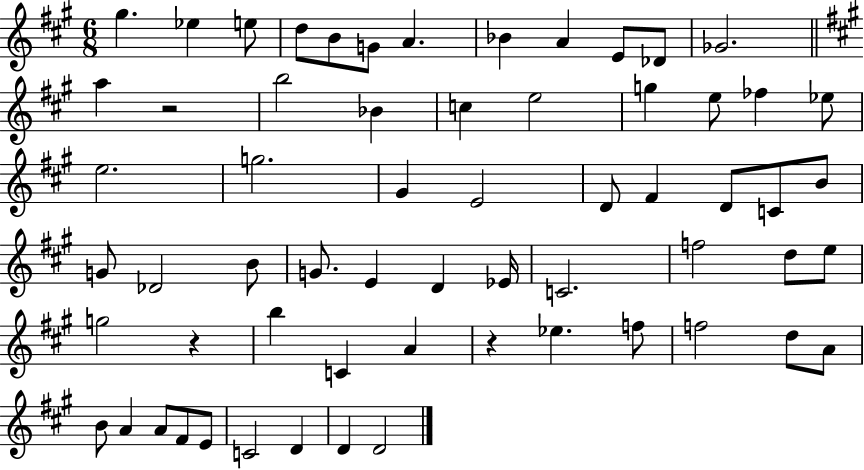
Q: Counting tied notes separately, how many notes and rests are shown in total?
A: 62